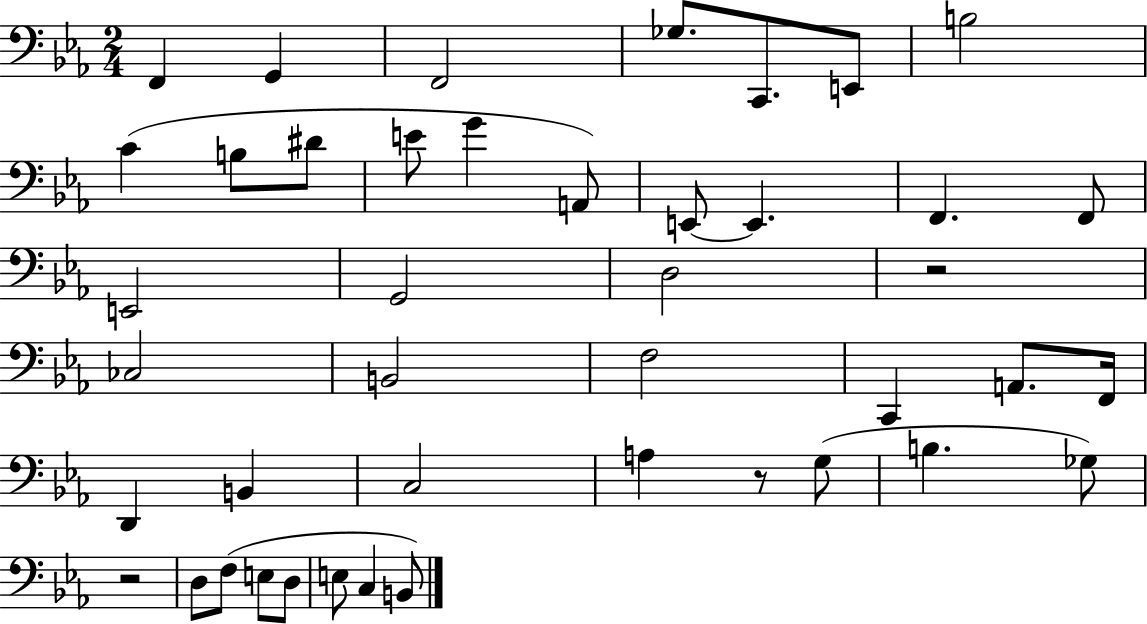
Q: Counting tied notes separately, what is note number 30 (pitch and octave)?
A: A3